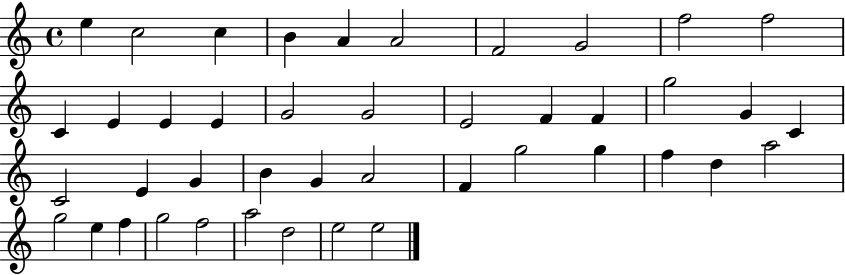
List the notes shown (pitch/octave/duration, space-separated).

E5/q C5/h C5/q B4/q A4/q A4/h F4/h G4/h F5/h F5/h C4/q E4/q E4/q E4/q G4/h G4/h E4/h F4/q F4/q G5/h G4/q C4/q C4/h E4/q G4/q B4/q G4/q A4/h F4/q G5/h G5/q F5/q D5/q A5/h G5/h E5/q F5/q G5/h F5/h A5/h D5/h E5/h E5/h